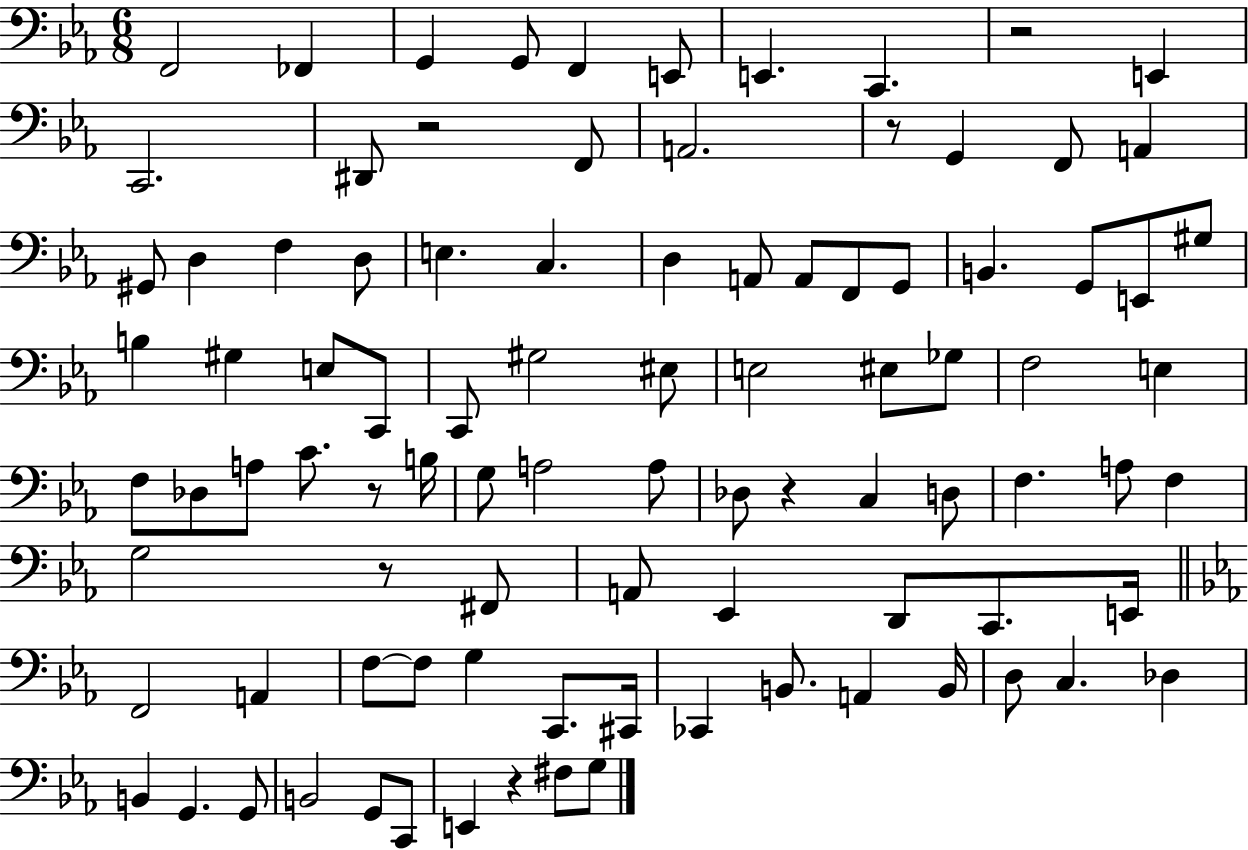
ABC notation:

X:1
T:
M:6/8
L:1/8
K:Eb clef=bass
F,,4 _F,,2 | G,,2 G,, F,,2 =E,, | =E,,3 C,,3 | z4 =E,,2 |
C,,6 | ^D,, z4 F,, | =A,,6 | z G,,2 F,, =A,,2 |
^G,, D,2 F,2 D, | =E,3 C,3 | D,2 =A,, =A,, F,, G,, | =B,,3 G,, =E,, ^G, |
=B,2 ^G,2 =E, C,, | C,, ^G,4 ^E, | =E,4 ^E, _G, | F,4 =E,2 |
F, _D, =A, C3/2 z =B,/2 | G, =A,4 =A, | _D, z2 C,2 =D, | F,3 =A, F,2 |
G,4 z ^F,, | =A,, E,,2 D,, C,,3/2 =E,,/2 ||
K:Eb clef=bass
F,,4 =A,,2 | F,- F, G,2 C,,3/2 ^C,,/2 | _C,,2 =B,,3/2 =A,,2 =B,,/2 | D, C,3 _D,2 |
=B,,2 G,,3 G,, | =B,,4 G,, C,, | =E,,2 z2 ^F, G, |]